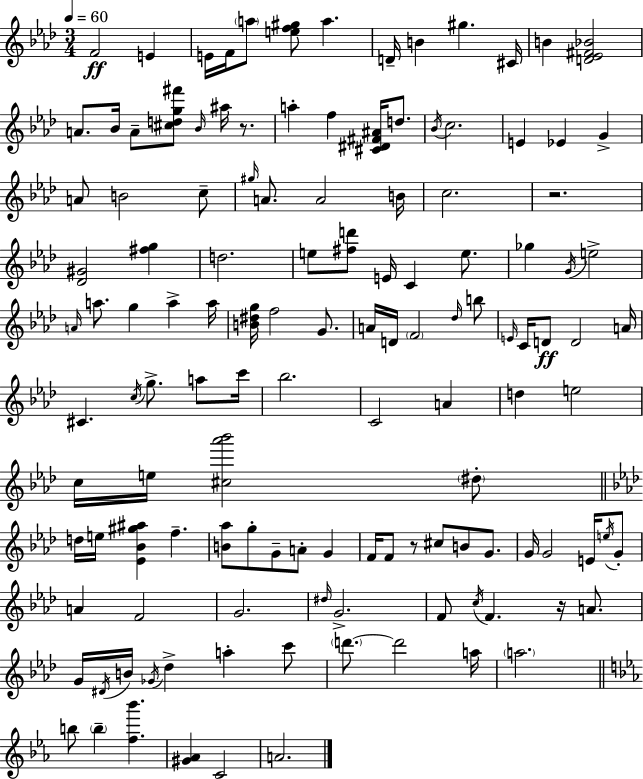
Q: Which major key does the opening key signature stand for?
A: Ab major